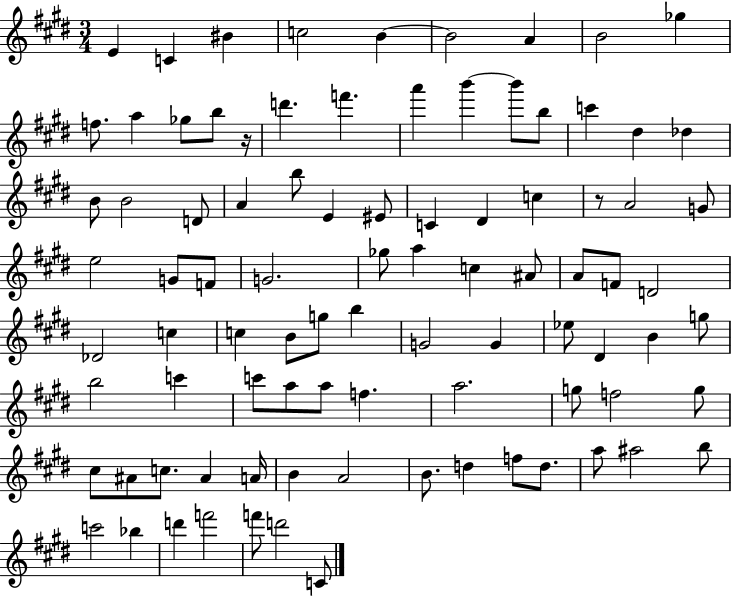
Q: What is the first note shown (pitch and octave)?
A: E4